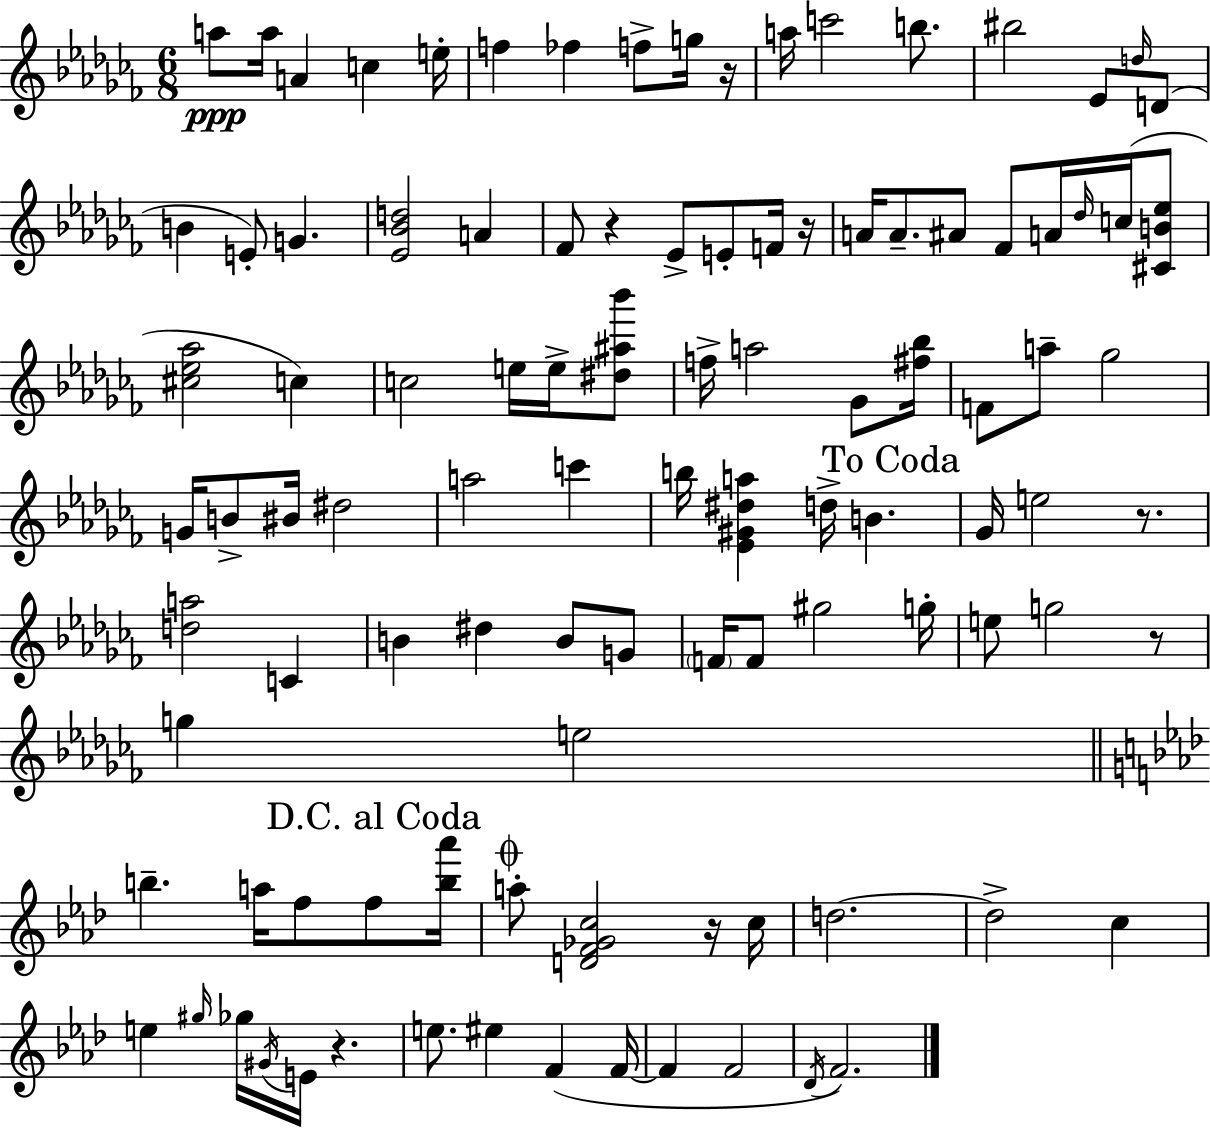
X:1
T:
M:6/8
L:1/8
K:Abm
!ppp!=a =a/2 =A2 =c2 .=e/2 | =f2 _f2 !accent!=f =g/2 z/2 | =a/2 =c'4 =b3/2 | ^b4 E {=d/2} (=D |
=B2 .=E) =G3 | [EB=d]4 =A2 | F z2 !accent!E .=E =F/2 z/2 | =A/2 !tenuto!=A3/2 ^A F =A/2 {d/2} (=c/2 [^C=Be] |
[^cea]4 =c2) | =c4 =e/2 !accent!=e/2 [^d^ab'] | !accent!=f/2 =a4 G [^fb]/2 | =F !tenuto!=a g4 |
=G/2 !accent!=B ^B/2 ^d4 | =a4 =c'2 | =b/2 [E^G^d=a]2 !accent!=d/2 =B3 "^To Coda"| G/2 =e4 z3/2 |
[=d=a]4 =C2 | =B2 ^d2 =B =G | =F/2 =F ^g4 .=g/2 | =e =g4 z |
=g2 =e4 ||
K:Fm
!tenuto!=b3 =a/2 f f [=b_a']/2 "^D.C. al Coda"| !coda!.=a [=DF_Gc]4 z/2 c/2 | =d6- | !accent!=d4 c2 |
=e2 {^g/2} _g/2 {/^G/2} =E/2 z3 | =e3/2 ^e2 (F2 F/2- | F2 F4 | {/D/2} F6) |]